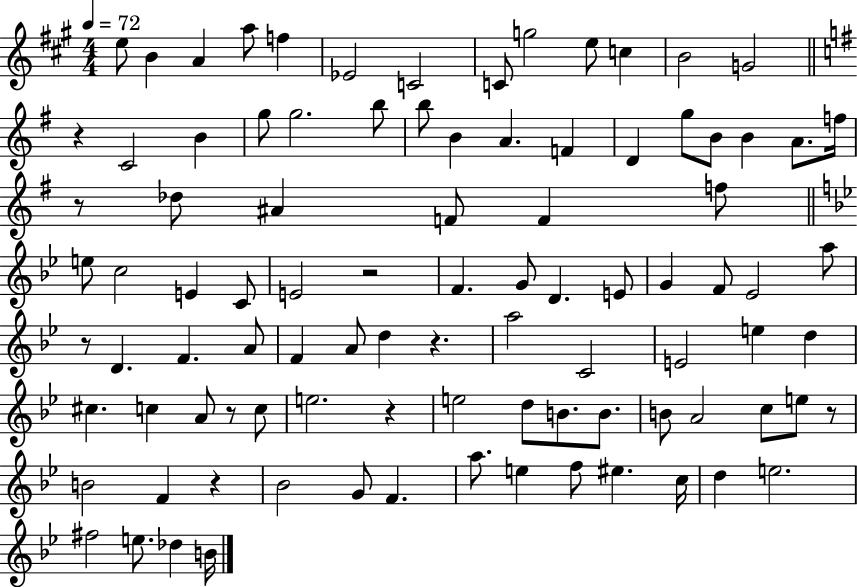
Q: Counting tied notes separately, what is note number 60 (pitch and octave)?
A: A4